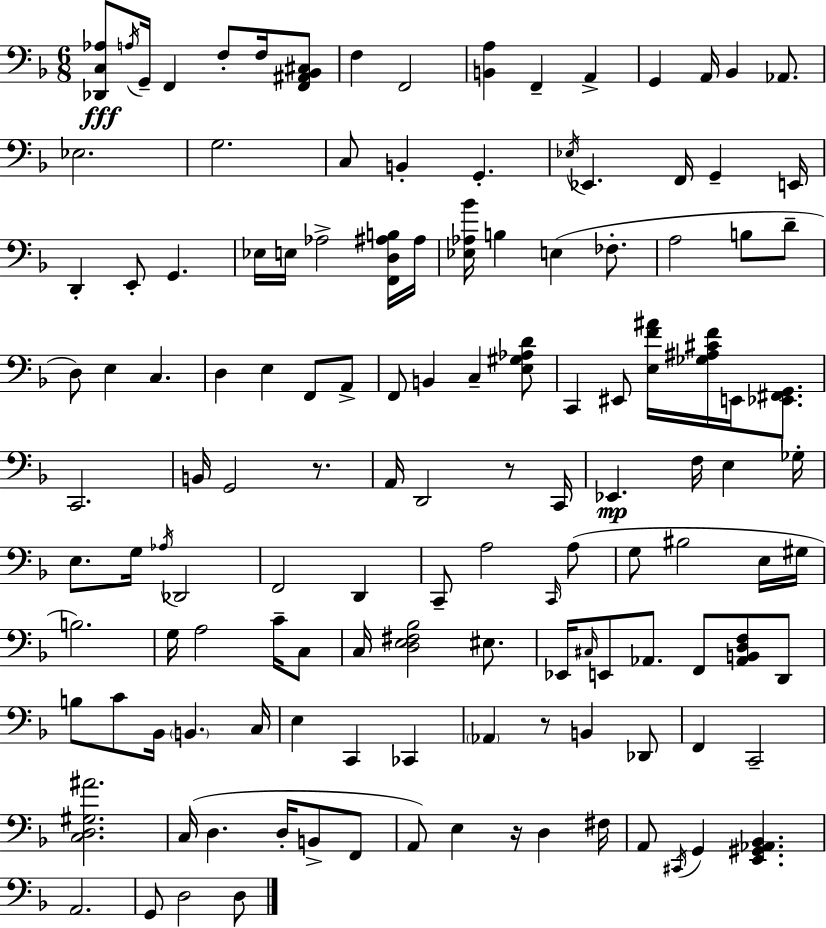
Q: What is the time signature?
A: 6/8